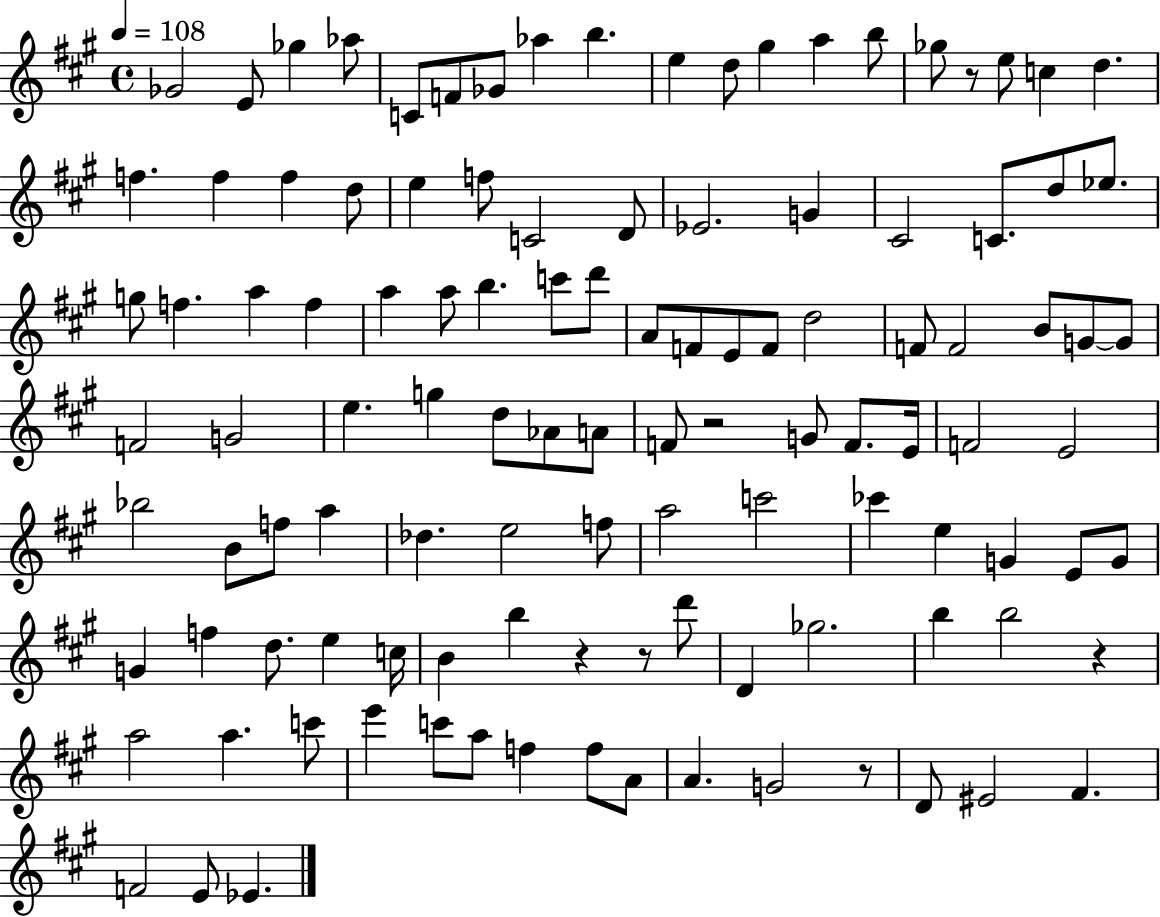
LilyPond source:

{
  \clef treble
  \time 4/4
  \defaultTimeSignature
  \key a \major
  \tempo 4 = 108
  ges'2 e'8 ges''4 aes''8 | c'8 f'8 ges'8 aes''4 b''4. | e''4 d''8 gis''4 a''4 b''8 | ges''8 r8 e''8 c''4 d''4. | \break f''4. f''4 f''4 d''8 | e''4 f''8 c'2 d'8 | ees'2. g'4 | cis'2 c'8. d''8 ees''8. | \break g''8 f''4. a''4 f''4 | a''4 a''8 b''4. c'''8 d'''8 | a'8 f'8 e'8 f'8 d''2 | f'8 f'2 b'8 g'8~ g'8 | \break f'2 g'2 | e''4. g''4 d''8 aes'8 a'8 | f'8 r2 g'8 f'8. e'16 | f'2 e'2 | \break bes''2 b'8 f''8 a''4 | des''4. e''2 f''8 | a''2 c'''2 | ces'''4 e''4 g'4 e'8 g'8 | \break g'4 f''4 d''8. e''4 c''16 | b'4 b''4 r4 r8 d'''8 | d'4 ges''2. | b''4 b''2 r4 | \break a''2 a''4. c'''8 | e'''4 c'''8 a''8 f''4 f''8 a'8 | a'4. g'2 r8 | d'8 eis'2 fis'4. | \break f'2 e'8 ees'4. | \bar "|."
}